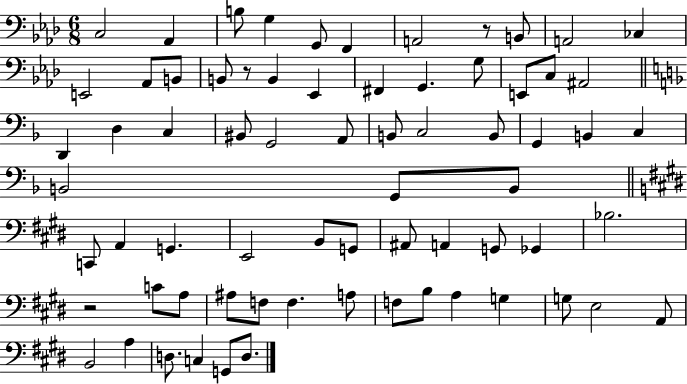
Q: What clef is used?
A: bass